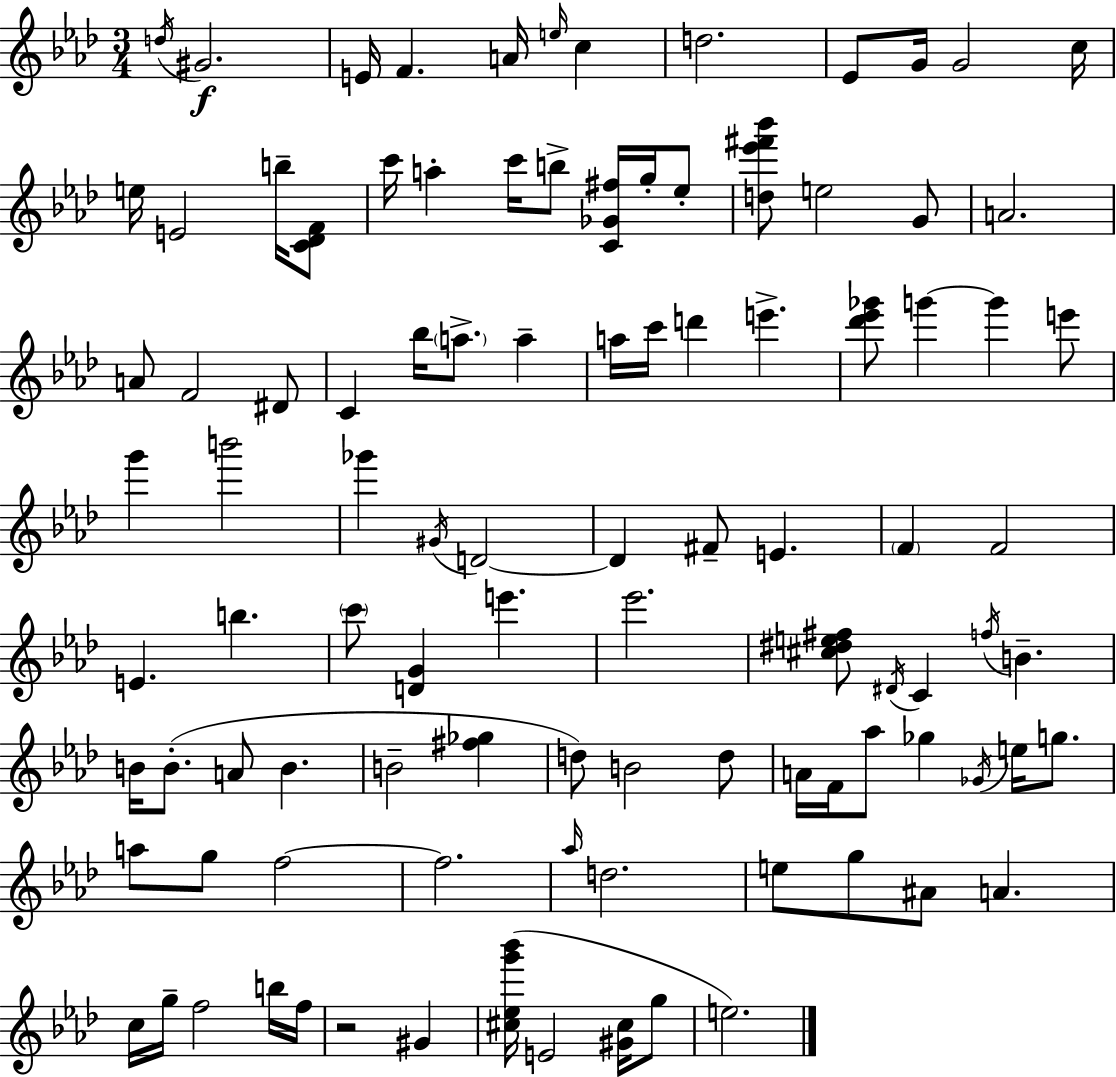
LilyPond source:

{
  \clef treble
  \numericTimeSignature
  \time 3/4
  \key f \minor
  \acciaccatura { d''16 }\f gis'2. | e'16 f'4. a'16 \grace { e''16 } c''4 | d''2. | ees'8 g'16 g'2 c''16 | \break e''16 e'2 b''16-- <c' des' f'>8 | c'''16 a''4-. c'''16 b''8-> <c' ges' fis''>16 g''16-. ees''8-. | <d'' ees''' fis''' bes'''>8 e''2 g'8 | a'2. | \break a'8 f'2 dis'8 | c'4 bes''16 \parenthesize a''8.-> a''4-- | a''16 c'''16 d'''4 e'''4.-> | <des''' ees''' ges'''>8 g'''4~ g'''4 e'''8 | \break g'''4 b'''2 | ges'''4 \acciaccatura { gis'16 } d'2~ | d'4 fis'8-- e'4. | \parenthesize f'4 f'2 | \break e'4. b''4. | \parenthesize c'''8 <d' g'>4 e'''4. | ees'''2. | <cis'' dis'' e'' fis''>8 \acciaccatura { dis'16 } c'4 \acciaccatura { f''16 } b'4.-- | \break b'16 b'8.-.( a'8 b'4. | b'2-- <fis'' ges''>4 | d''8) b'2 d''8 | a'16 f'16 aes''8 ges''4 \acciaccatura { ges'16 } e''16 g''8. | \break a''8 g''8 f''2~ | f''2. | \grace { aes''16 } d''2. | e''8 g''8 ais'8 a'4. | \break c''16 g''16-- f''2 b''16 f''16 | r2 gis'4 | <cis'' ees'' g''' bes'''>16( e'2 <gis' cis''>16 g''8 | e''2.) | \break \bar "|."
}